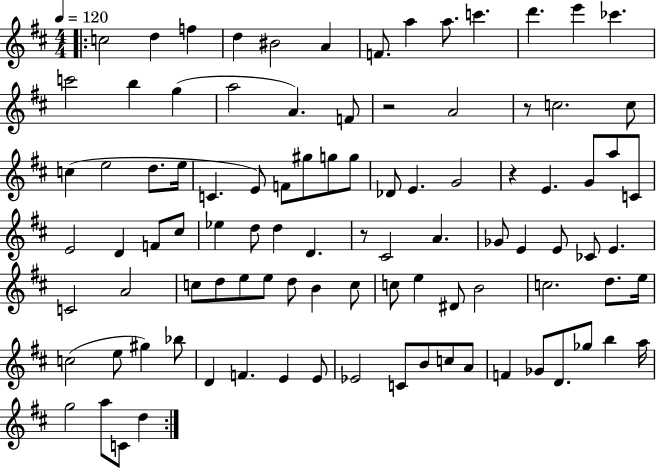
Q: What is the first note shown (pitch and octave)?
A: C5